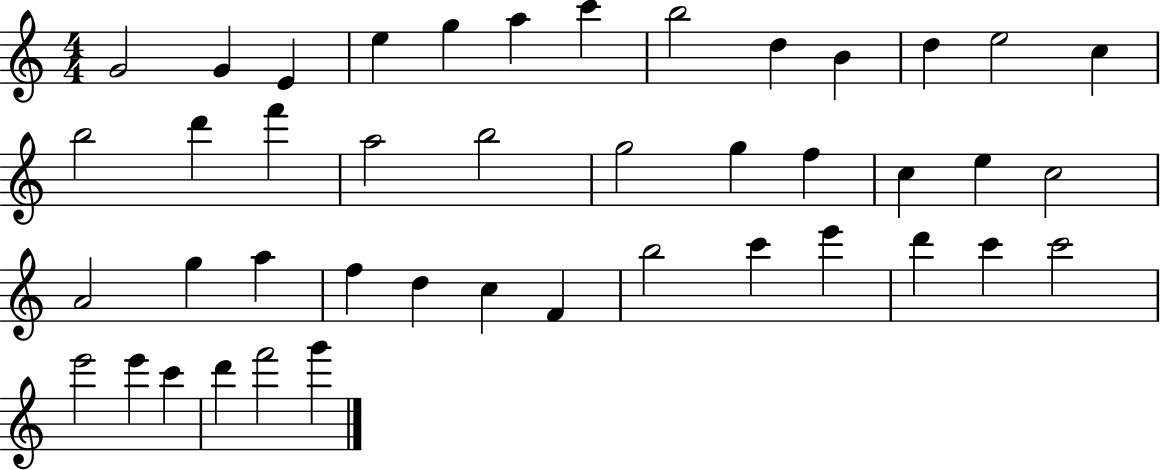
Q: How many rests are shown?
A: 0